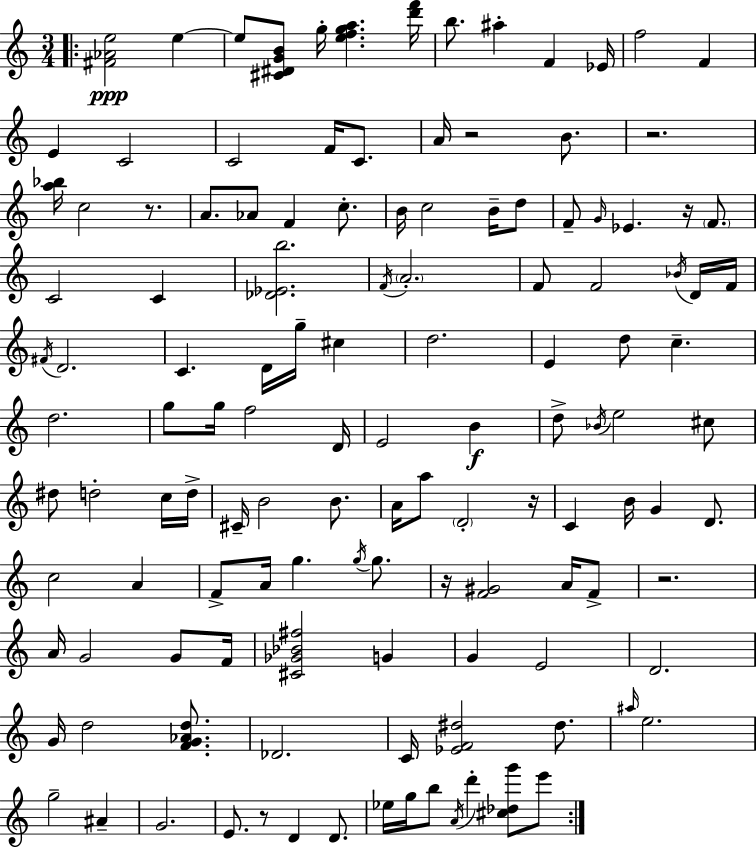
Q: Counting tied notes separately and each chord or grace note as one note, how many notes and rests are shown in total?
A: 128